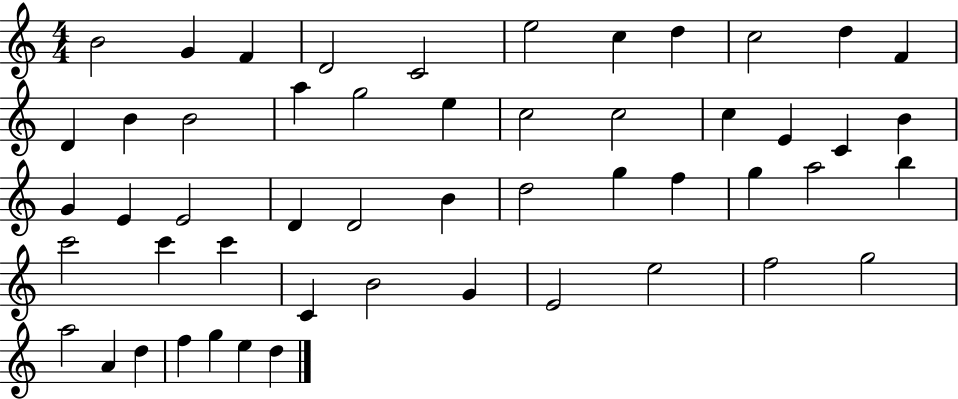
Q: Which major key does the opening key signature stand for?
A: C major